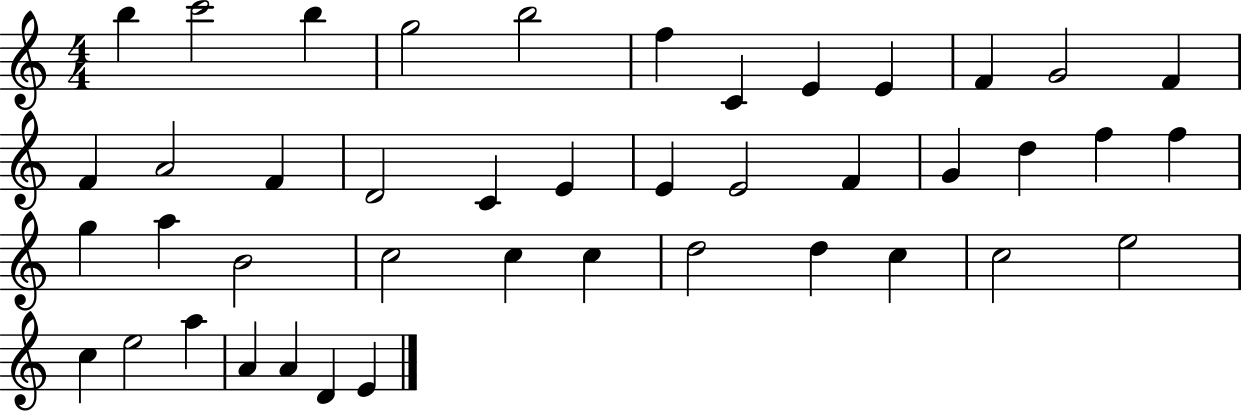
B5/q C6/h B5/q G5/h B5/h F5/q C4/q E4/q E4/q F4/q G4/h F4/q F4/q A4/h F4/q D4/h C4/q E4/q E4/q E4/h F4/q G4/q D5/q F5/q F5/q G5/q A5/q B4/h C5/h C5/q C5/q D5/h D5/q C5/q C5/h E5/h C5/q E5/h A5/q A4/q A4/q D4/q E4/q